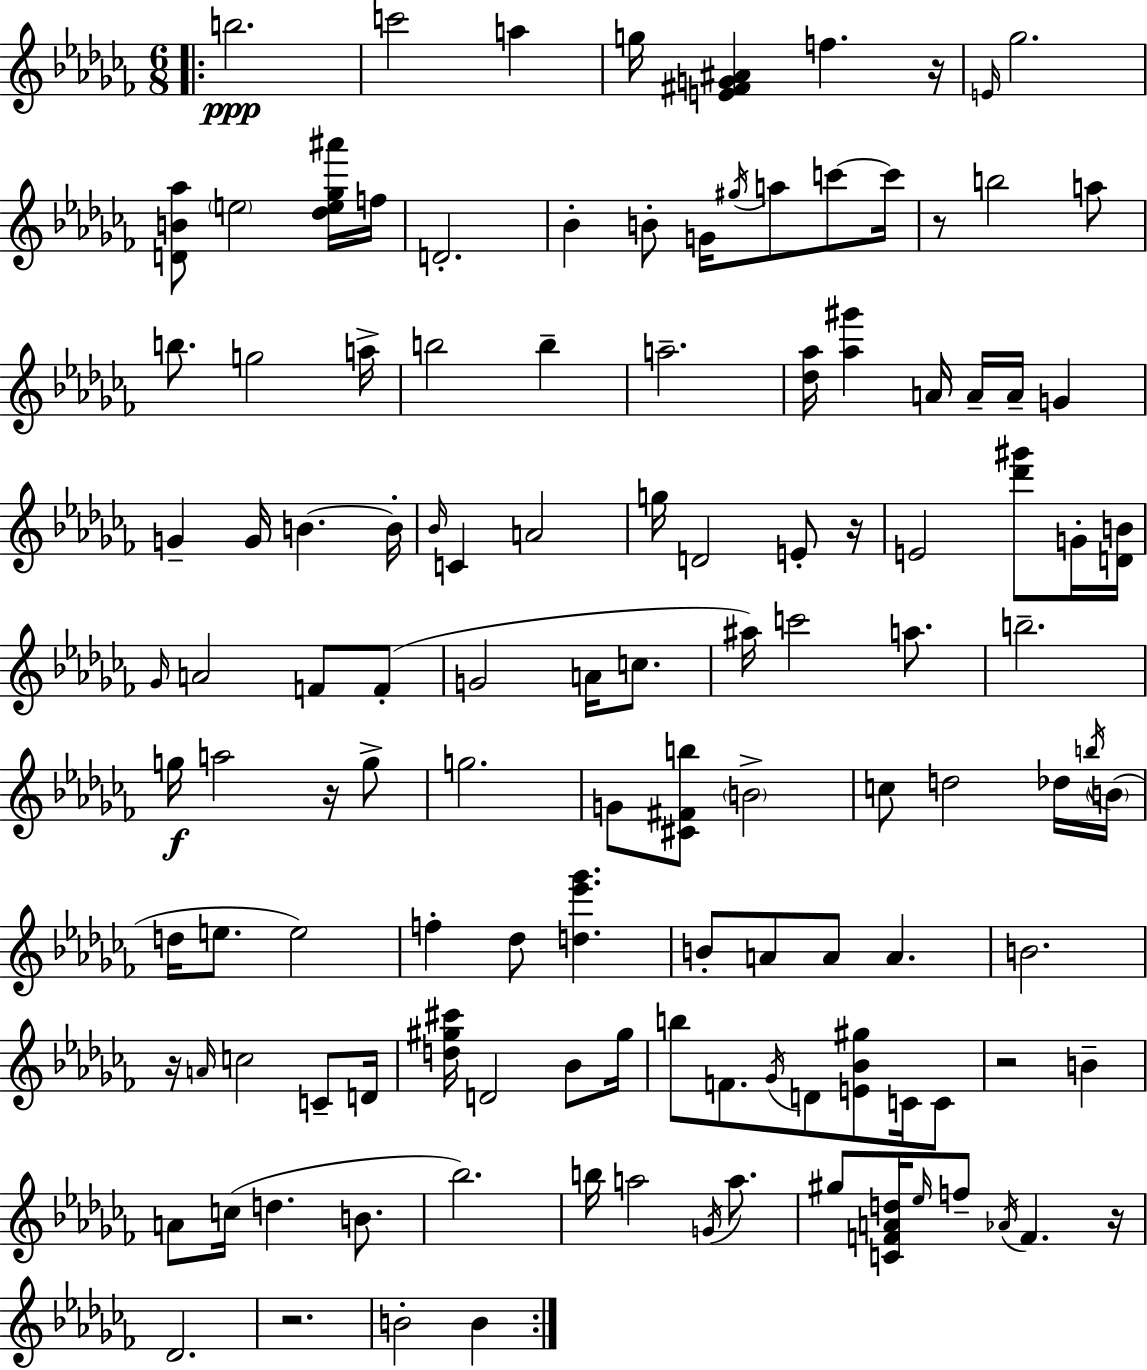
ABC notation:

X:1
T:
M:6/8
L:1/8
K:Abm
|: !ppp!=b6 | =c'4 =a2 | =g/2 [=E^F=G^A]2 =f3 z/2 | {=E/2} g6 |
[=D=Ba] =e4 [_d=eg^a']/2 =f/2 | .=D6 | .B2 .=B =G/2 {/^g/2} =a =c'- =c'/2 | z =b4 =a |
=b3/2 =g4 !accent!=a/2 | =b4 !tenuto!=b2 | !tenuto!=a6 | [da]/2 [a^g']2 =A/2 !tenuto!=A/2 !tenuto!=A/2 =G2 |
!tenuto!=G2 =G/2 =B3- .=B/2 | {B/2} =C2 =A4 | =g/2 =D4 .=E z/2 | =E4 [d'^g'] .=G/2 [=D=B]/2 |
{G/2} =A4 =F (.=F | =G4 =A/2 =c3/2 | ^a/2) =c'4 =a3/2 | !tenuto!=b6 |
!f!=g/2 =a4 z/2 !accent!=g | =g6 | =G [^C^F=b] !accent!=B4 | =c =d4 _d/2 {/=b/2} (=B/2 |
=d/2 =e3/2 =e4) | .=f2 d [=de'g']3 | .=B =A =A =A3 | =B6 |
z/2 {=A/2} =c4 !tenuto!=C =D/2 | [=d^g^c']/2 =D4 B ^g/2 | =b =F3/2 {/G/2} =D [=E_B^g] =C/2 =C | z4 !tenuto!=B2 |
=A (=c/2 =d3 =B3/2 | b6) | =b/2 =a4 {/=G/2} =a3/2 | ^g [=C=F=A=d]/2 {e/2} !tenuto!=f {/_A/2} =F3 z/2 |
D6 | z6 | .=B4 =B2 :|